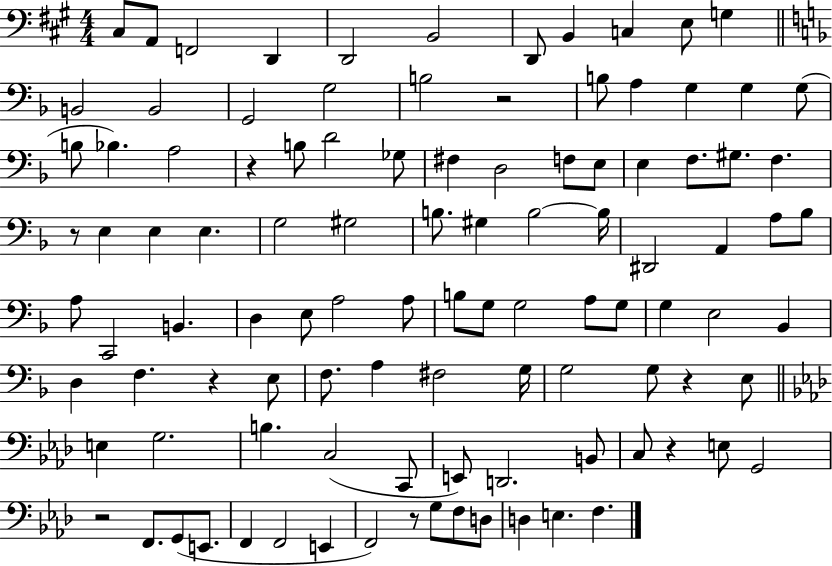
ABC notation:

X:1
T:
M:4/4
L:1/8
K:A clef=bass
C, A,, =F,,4 D,,2 | D,,4 B,,4 | D,, B,,2 =C,2 E, =G,2 ||
K:Dm clef=bass
=B,,4 =B,,4 | G,,4 G,4 | =B,4 z4 | =B, A,2 G,2 G,2 (G, |
=B, _B,3) A,4 | z2 =B, D4 _G, | ^F,2 D,4 =F, E, | E,2 F,3/2 ^G,3/2 F,3 |
z E,2 E,2 E,3 | G,4 ^G,4 | =B,3/2 ^G,2 =B,4- =B,/2 | ^D,,4 A,,2 A, B, |
A, C,,4 =B,,3 | D,2 E, A,4 A, | =B, G, G,4 A, G, | G,2 E,4 B,,2 |
D,2 F,3 z2 E, | F,3/2 A,2 ^F,4 G,/2 | G,4 G, z2 E, ||
K:Fm clef=bass
=E,2 G,6 | =B,3 (C,4 C,, | =E,,) =D,,6 =B,, | C, z2 =E, G,,4 |
z4 F,,3/2 (G,, =E,,3/2 | F,,2 F,,4 =E,,2 | F,,4) z G, F, =D, | =D,2 =E,3 F,3 |]